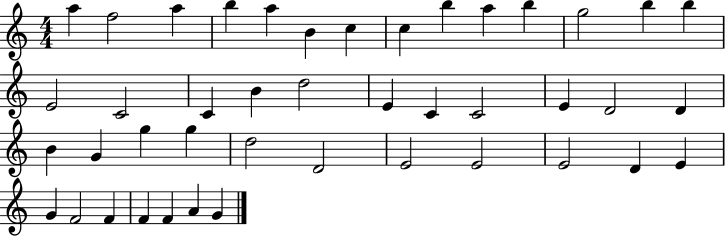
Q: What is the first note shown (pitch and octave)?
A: A5